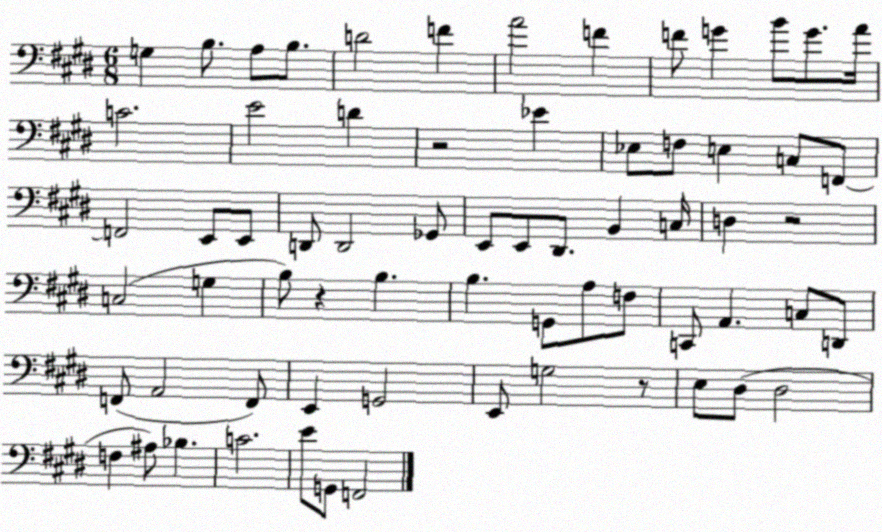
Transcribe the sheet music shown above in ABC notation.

X:1
T:
M:6/8
L:1/8
K:E clef=bass
=G,2 B,3/2 A, B,3/2 | =D4 =F2 | A4 =F2 | =F =G2 B =G3/2 A/2 |
=C6 | E4 =D2 | z4 _E2 | _E, =F, =E,2 =C, =F,,- |
=F,,4 E,, E,, | =D,, =D,,4 _G,, | E,, E,, D,,3/2 B,,2 =C,/2 | =D,2 z4 |
(=C,4 =G,2 | B,) z2 B,3 | B,3 =G,, A, =F, | =C,, A,,3 =C, =D,, |
(=F,, A,,4 =F,,) | E,,2 =G,,4 | E,, =G,4 z | E, (D, D,4 |
=F,2 ^A,) _B,3 | =C6 | E =G,, =F,,4 |]